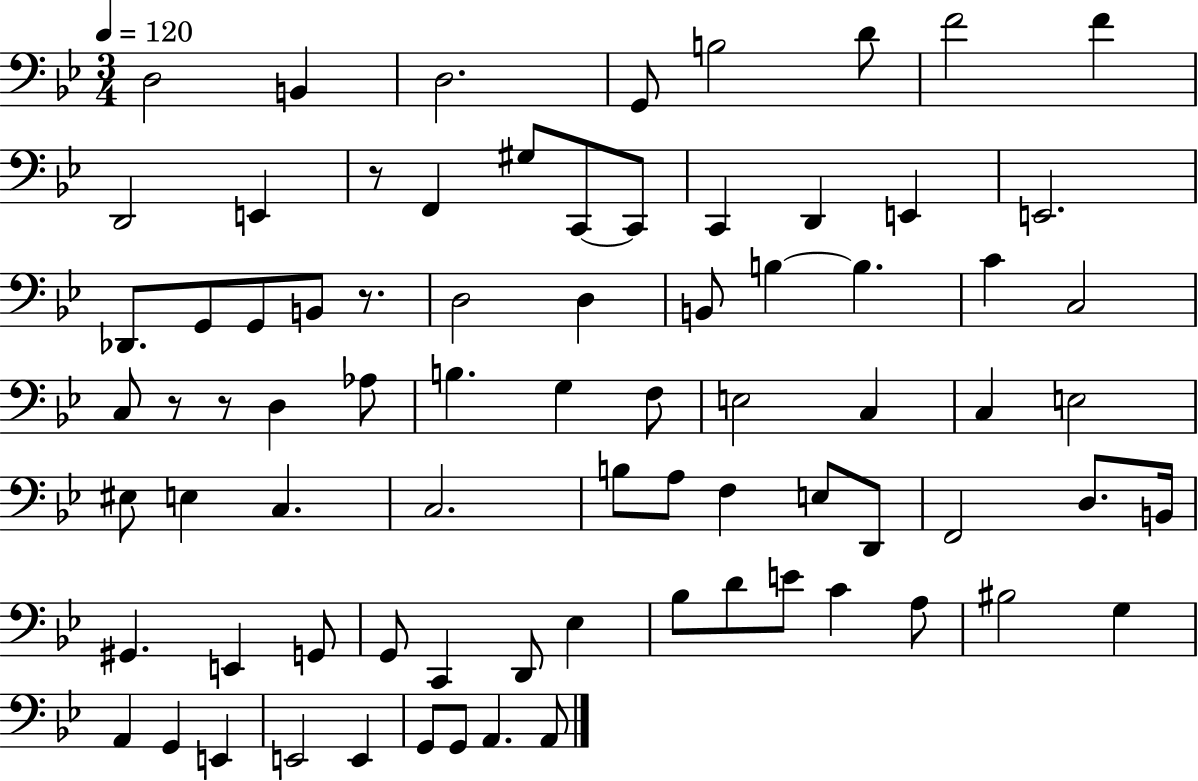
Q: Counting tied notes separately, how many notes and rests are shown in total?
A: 78